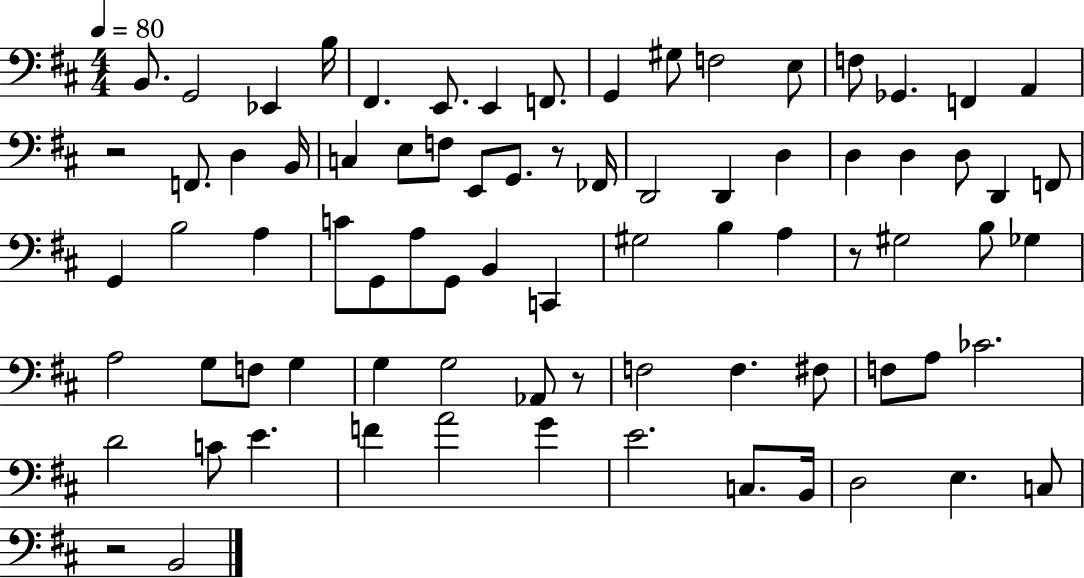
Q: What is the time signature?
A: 4/4